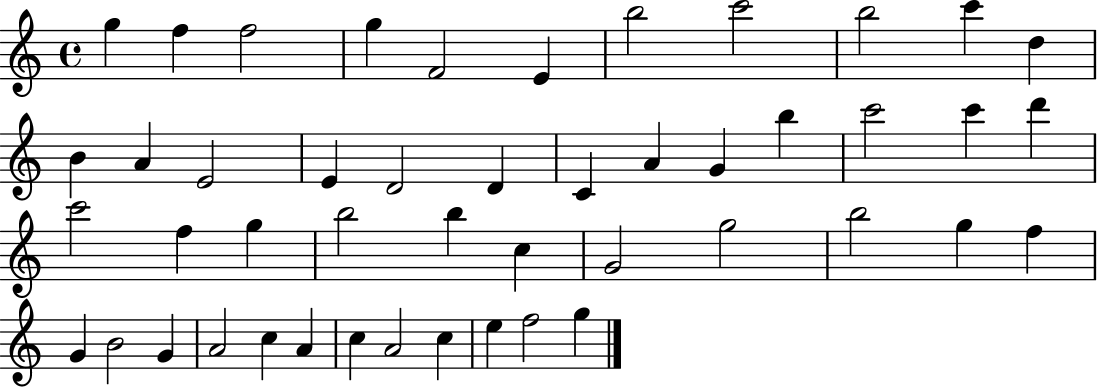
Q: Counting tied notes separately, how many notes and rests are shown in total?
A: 47